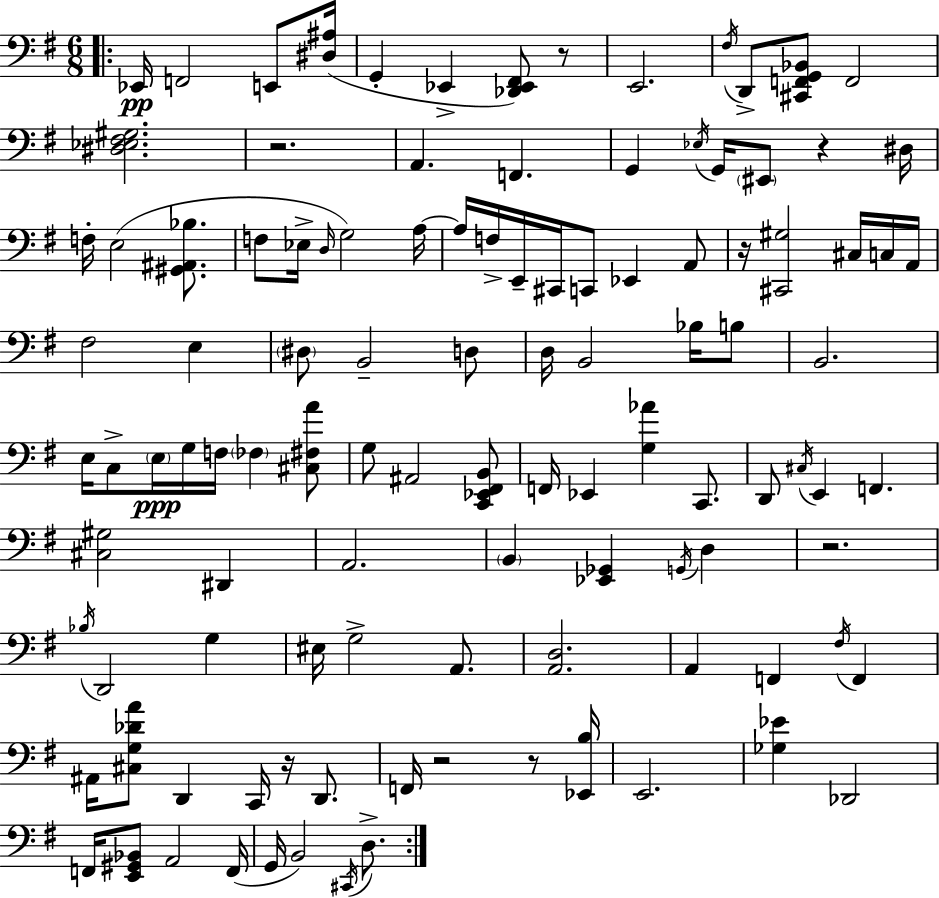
X:1
T:
M:6/8
L:1/8
K:Em clef=bass
|: !pp!_E,,/2 =F,,4 =E,, ([^D,^A,]/2 | .G,,2 !accent!_E,,2 [_D,,_E,,F,,]) z | E,,6 | {/F,/2} !accent!D,, [^C,,=F,,G,,_B,,] =F,,4 |
[^D,_E,F,^G,]6 | z6 | A,,3 =F,,3 | G,,2 {/_E,/2} G,,/2 ^E,, z2 ^D,/2 |
.=F,/2 (E,4 [^G,,^A,,_B,]3/2 | =F, !accent!_E,/2 {D,/2} G,4) A,/2- | A,/2 !accent!=F,/2 !tenuto!E,,/2 ^C,,/2 =C,, _E,,2 A,, | z/2 [^C,,^G,]4 ^C,/2 =C,/2 A,,/2 |
F,4 E,2 | ^D, !tenuto!B,,4 =D, | D,/2 B,,4 _B,/2 =B, | B,,6 |
E,/2 !accent!C, !ppp!E,/2 G,/2 =F,/2 _F,2 [^C,^F,A] | G, ^A,,4 [C,,_E,,F,,B,,] | =F,,/2 _E,,2 [G,_A]2 C,,3/2 | D,, {/^C,/2} E,,2 =F,,3 |
[^C,^G,]4 ^D,,2 | A,,6 | B,,2 [_E,,_G,,]2 {/=G,,/2} D,2 | z6 |
{/_B,/2} D,,4 G,2 | ^E,/2 !accent!G,4 A,,3/2 | [A,,D,]6 | A,,2 =F,,2 {/^F,/2} =F,,2 |
^A,,/2 [^C,G,_D=A] =D,,2 =C,,/2 z/2 =D,,3/2 | =F,,/2 z4 z [_E,,B,]/2 | E,,6 | [_G,_E]2 _D,,4 |
=F,,/2 [E,,^G,,_B,,] A,,4 (=F,,/2 | G,,/2 B,,4) {/^C,,/2} !accent!D,3/2 :|